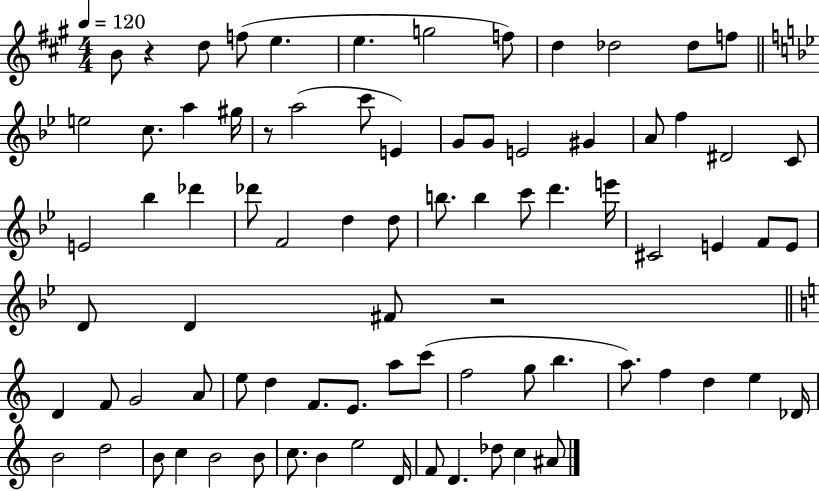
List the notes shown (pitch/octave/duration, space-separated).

B4/e R/q D5/e F5/e E5/q. E5/q. G5/h F5/e D5/q Db5/h Db5/e F5/e E5/h C5/e. A5/q G#5/s R/e A5/h C6/e E4/q G4/e G4/e E4/h G#4/q A4/e F5/q D#4/h C4/e E4/h Bb5/q Db6/q Db6/e F4/h D5/q D5/e B5/e. B5/q C6/e D6/q. E6/s C#4/h E4/q F4/e E4/e D4/e D4/q F#4/e R/h D4/q F4/e G4/h A4/e E5/e D5/q F4/e. E4/e. A5/e C6/e F5/h G5/e B5/q. A5/e. F5/q D5/q E5/q Db4/s B4/h D5/h B4/e C5/q B4/h B4/e C5/e. B4/q E5/h D4/s F4/e D4/q. Db5/e C5/q A#4/e